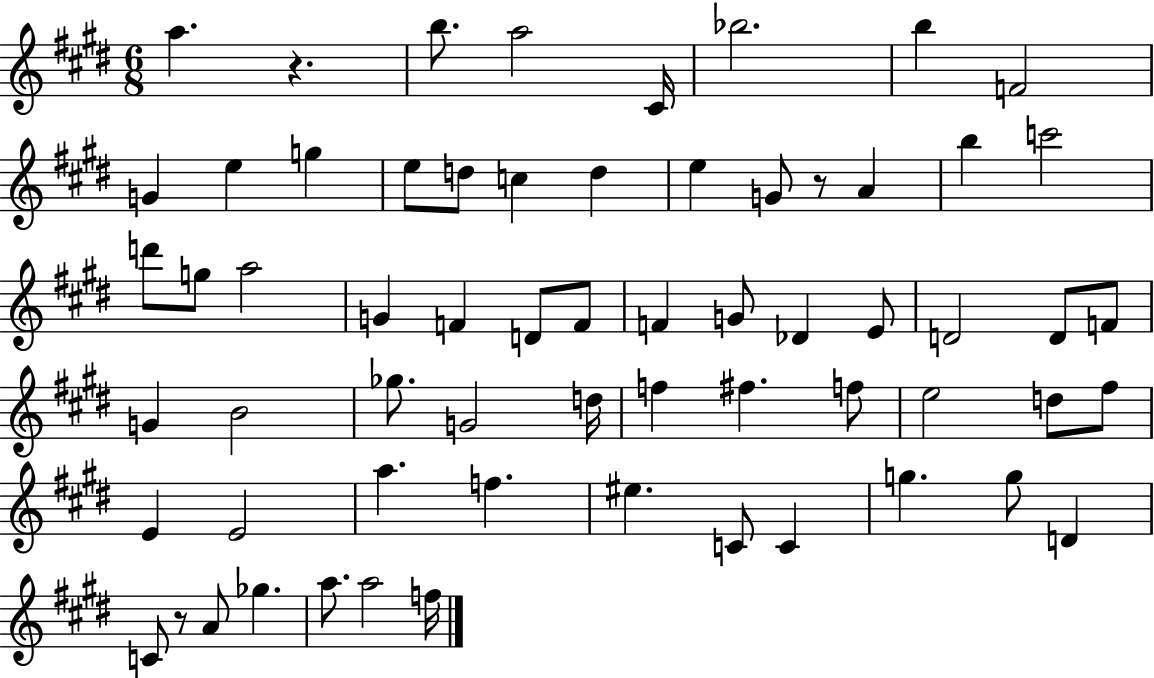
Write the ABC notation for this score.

X:1
T:
M:6/8
L:1/8
K:E
a3 z3 | b3/2 a4 C/2 | _b6 | b2 =F4 |
=G2 e2 =g2 | e =d =c2 =d2 | e2 =G z A2 | b2 =c'4 |
=d' =g a4 | =G2 =F2 =D =F | =F2 =G _D2 E | =D4 =D =F |
=G2 B4 | _g3/2 =G4 =d/2 | =f2 ^f3 =f | e4 =d f |
E2 E4 | a3 =f3 | ^e3 =C =C2 | =g3 =g =D2 |
=C z A _g3 | a3/2 a4 =f/2 |]